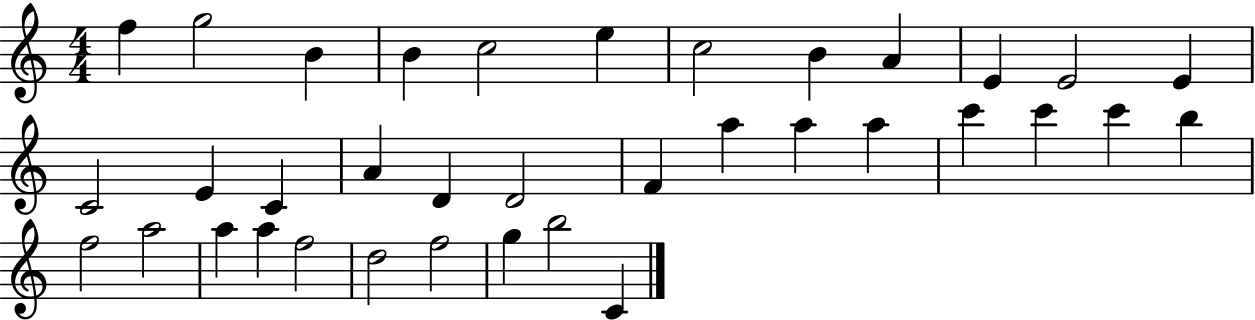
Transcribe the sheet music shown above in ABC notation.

X:1
T:
M:4/4
L:1/8
K:C
f2 g4 B2 | B2 c4 e2 | c4 B2 A2 | E2 E4 E2 |
C4 E2 C2 | A2 D2 D4 | F2 a2 a2 a2 | c'2 c'2 c'2 b2 |
f4 a4 | a2 a2 f4 | d4 f4 | g2 b4 C2 |]